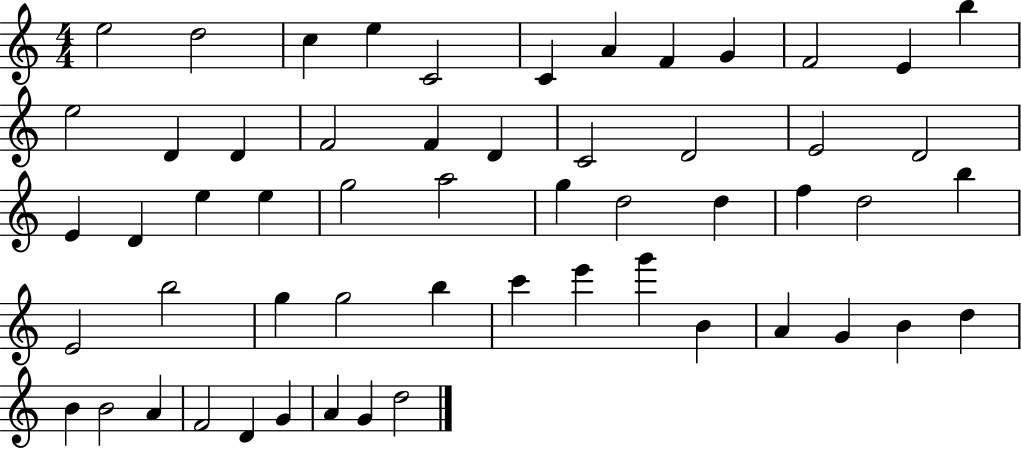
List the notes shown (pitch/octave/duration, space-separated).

E5/h D5/h C5/q E5/q C4/h C4/q A4/q F4/q G4/q F4/h E4/q B5/q E5/h D4/q D4/q F4/h F4/q D4/q C4/h D4/h E4/h D4/h E4/q D4/q E5/q E5/q G5/h A5/h G5/q D5/h D5/q F5/q D5/h B5/q E4/h B5/h G5/q G5/h B5/q C6/q E6/q G6/q B4/q A4/q G4/q B4/q D5/q B4/q B4/h A4/q F4/h D4/q G4/q A4/q G4/q D5/h